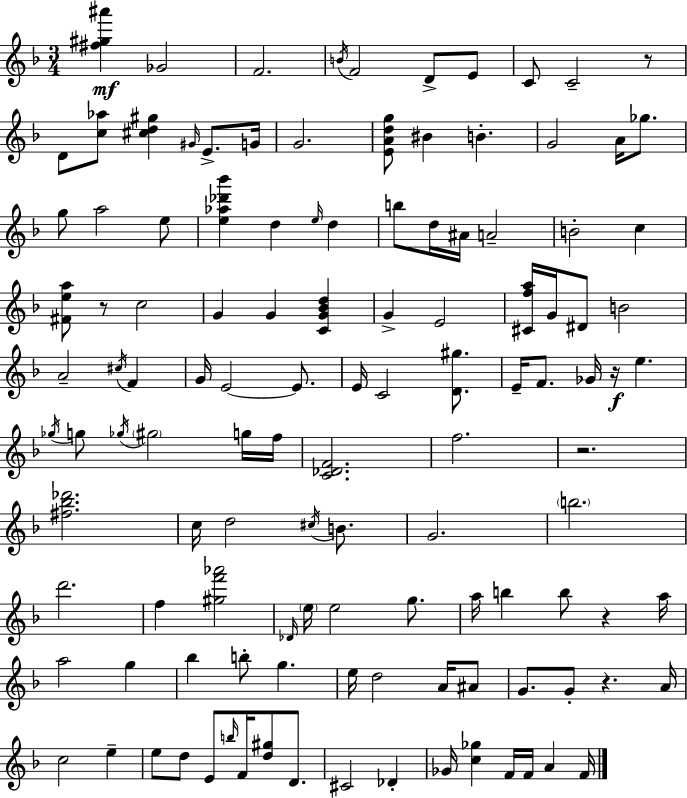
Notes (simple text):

[F#5,G#5,A#6]/q Gb4/h F4/h. {B4/s} F4/h D4/e E4/e C4/e C4/h R/e D4/e [C5,Ab5]/e [C#5,D5,G#5]/q {G#4/s} E4/e. G4/s G4/h. [E4,A4,D5,G5]/e B#4/q B4/q. G4/h A4/s Gb5/e. G5/e A5/h E5/e [E5,Ab5,Db6,Bb6]/q D5/q {E5/s} D5/q B5/e D5/s A#4/s A4/h B4/h C5/q [F#4,E5,A5]/e R/e C5/h G4/q G4/q [C4,G4,Bb4,D5]/q G4/q E4/h [C#4,F5,A5]/s G4/s D#4/e B4/h A4/h {C#5/s} F4/q G4/s E4/h E4/e. E4/s C4/h [D4,G#5]/e. E4/s F4/e. Gb4/s R/s E5/q. {Gb5/s} G5/e {Gb5/s} G#5/h G5/s F5/s [C4,Db4,F4]/h. F5/h. R/h. [F#5,Bb5,Db6]/h. C5/s D5/h {C#5/s} B4/e. G4/h. B5/h. D6/h. F5/q [G#5,F6,Ab6]/h {Db4/s} E5/s E5/h G5/e. A5/s B5/q B5/e R/q A5/s A5/h G5/q Bb5/q B5/e G5/q. E5/s D5/h A4/s A#4/e G4/e. G4/e R/q. A4/s C5/h E5/q E5/e D5/e E4/e {B5/s} F4/s [D5,G#5]/e D4/e. C#4/h Db4/q Gb4/s [C5,Gb5]/q F4/s F4/s A4/q F4/s